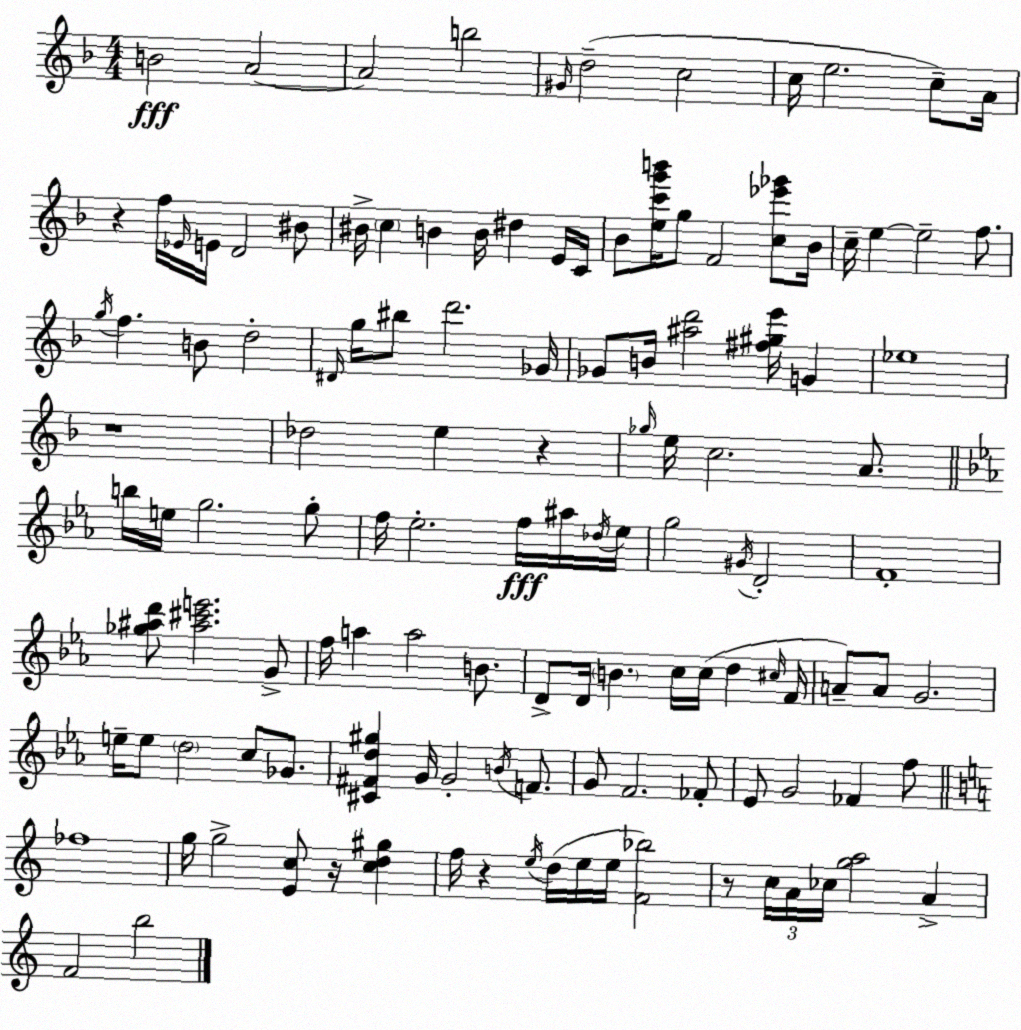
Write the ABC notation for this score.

X:1
T:
M:4/4
L:1/8
K:Dm
!fff!=B4 A4- | A4 =b4 | {^G/2} (!tenuto!d4 c4 | c/2 e6 !tenuto!c) A/2 |
z2 f/2 {_E/2} =E/2 D4 ^B | !accent!^B/2 c2 =B2 =B/2 ^d2 E/2 C/2 | B [ec'g'=b']/2 g F4 [c_e'_g'] _B/2 | !tenuto!c/2 e2- !tenuto!e4 f3/2 |
{/g/2} f3 =B .d4 | {^D/2} g/2 ^b =d'6 _G/2 | _G =B/2 [^ad']4 [^f^ge']/2 =G2 | _e8 |
z8 | _d4 e2 z2 | {_g/2} e/2 c6 A3/2 ||
K:Eb
=b/2 =e/2 g6 .g | f/2 .e6 !fff!f/2 ^a/2 {/_d/2} e/2 | g4 {/^G/2} .D4 | .F8 |
[_g^ad'] [^a^c'=e']6 !accent!=G | f/2 =a2 =a4 =B3/2 | !accent!D D/2 =B3 c/2 (c/2 d2 {^c/2} F/2 | !tenuto!=A) =A G6 |
!tenuto!=e/2 =e d4 c _G3/2 | [^C^Fd^g]2 =G/2 .=G4 {/=B/2} =F3/2 | G F6 ._F | E G4 _F2 =f ||
K:Am
_f8 | g/2 !accent!g4 [Ec] z/2 [cd^g]2 | f/2 z2 {/e/2} (d/2 e/2 e/2 [F_b]4) | z (3c/2 A/2 _c/2 [ga]4 !accent!A2 |
F4 b4 |]